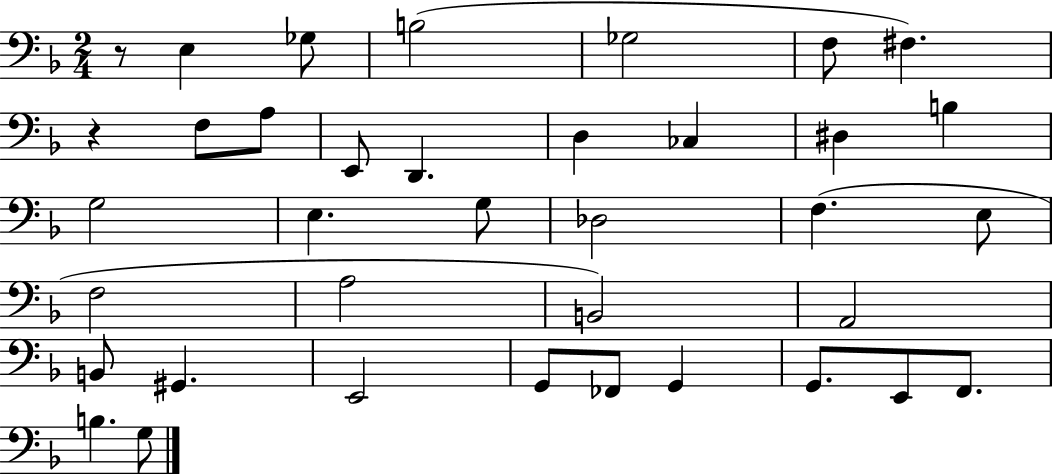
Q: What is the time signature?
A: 2/4